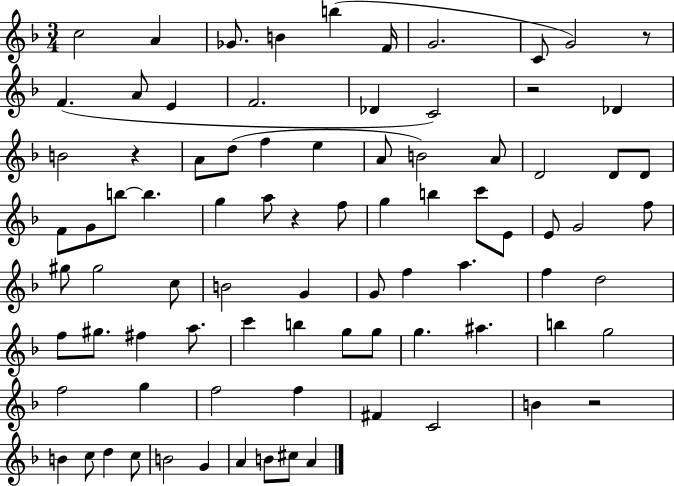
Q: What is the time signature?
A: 3/4